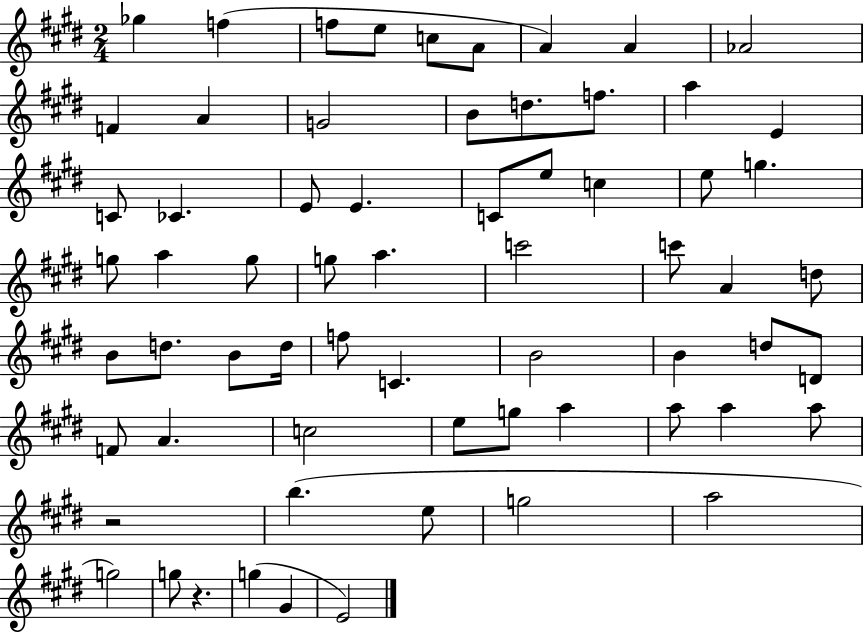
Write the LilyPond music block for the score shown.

{
  \clef treble
  \numericTimeSignature
  \time 2/4
  \key e \major
  ges''4 f''4( | f''8 e''8 c''8 a'8 | a'4) a'4 | aes'2 | \break f'4 a'4 | g'2 | b'8 d''8. f''8. | a''4 e'4 | \break c'8 ces'4. | e'8 e'4. | c'8 e''8 c''4 | e''8 g''4. | \break g''8 a''4 g''8 | g''8 a''4. | c'''2 | c'''8 a'4 d''8 | \break b'8 d''8. b'8 d''16 | f''8 c'4. | b'2 | b'4 d''8 d'8 | \break f'8 a'4. | c''2 | e''8 g''8 a''4 | a''8 a''4 a''8 | \break r2 | b''4.( e''8 | g''2 | a''2 | \break g''2) | g''8 r4. | g''4( gis'4 | e'2) | \break \bar "|."
}